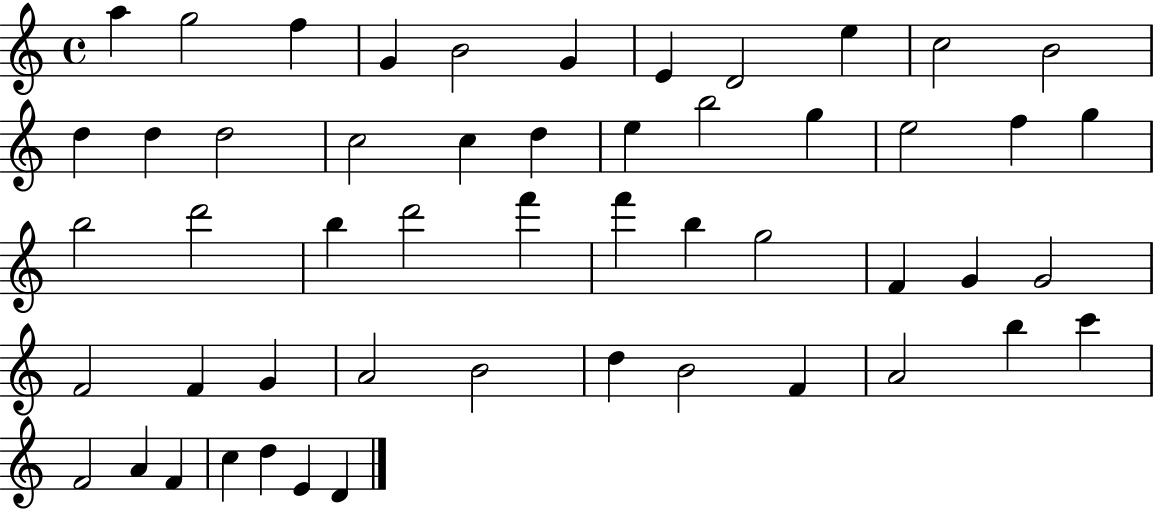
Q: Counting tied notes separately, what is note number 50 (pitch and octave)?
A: D5